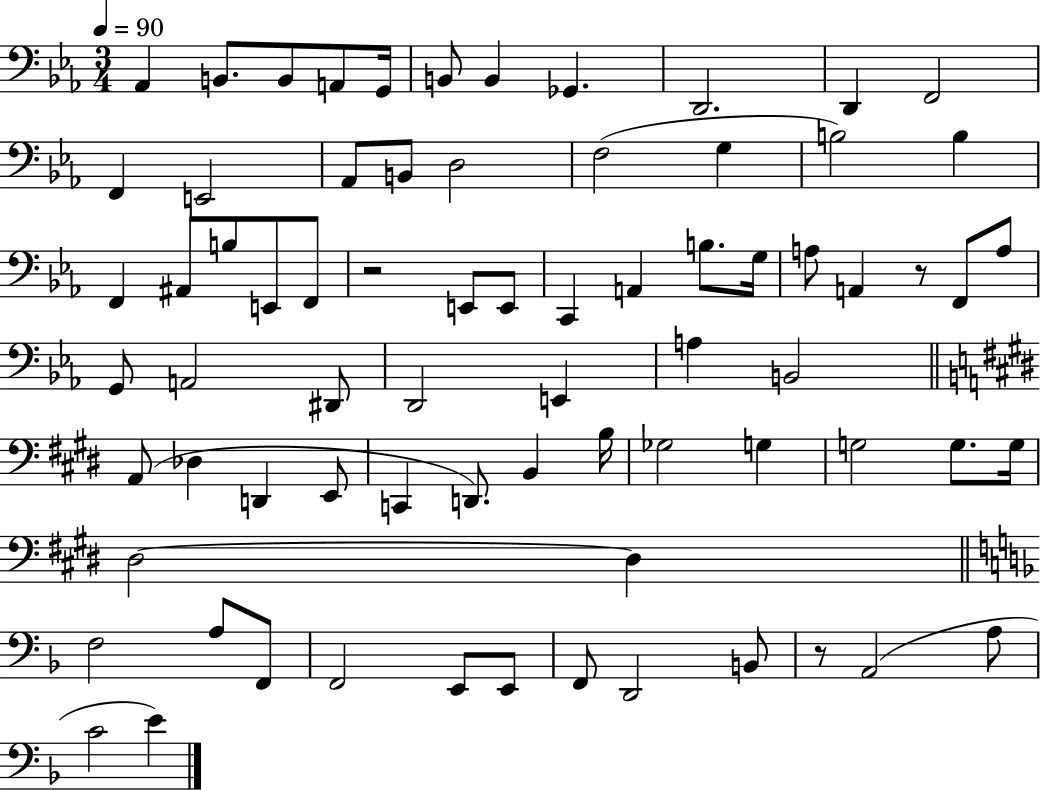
Ab2/q B2/e. B2/e A2/e G2/s B2/e B2/q Gb2/q. D2/h. D2/q F2/h F2/q E2/h Ab2/e B2/e D3/h F3/h G3/q B3/h B3/q F2/q A#2/e B3/e E2/e F2/e R/h E2/e E2/e C2/q A2/q B3/e. G3/s A3/e A2/q R/e F2/e A3/e G2/e A2/h D#2/e D2/h E2/q A3/q B2/h A2/e Db3/q D2/q E2/e C2/q D2/e. B2/q B3/s Gb3/h G3/q G3/h G3/e. G3/s D#3/h D#3/q F3/h A3/e F2/e F2/h E2/e E2/e F2/e D2/h B2/e R/e A2/h A3/e C4/h E4/q